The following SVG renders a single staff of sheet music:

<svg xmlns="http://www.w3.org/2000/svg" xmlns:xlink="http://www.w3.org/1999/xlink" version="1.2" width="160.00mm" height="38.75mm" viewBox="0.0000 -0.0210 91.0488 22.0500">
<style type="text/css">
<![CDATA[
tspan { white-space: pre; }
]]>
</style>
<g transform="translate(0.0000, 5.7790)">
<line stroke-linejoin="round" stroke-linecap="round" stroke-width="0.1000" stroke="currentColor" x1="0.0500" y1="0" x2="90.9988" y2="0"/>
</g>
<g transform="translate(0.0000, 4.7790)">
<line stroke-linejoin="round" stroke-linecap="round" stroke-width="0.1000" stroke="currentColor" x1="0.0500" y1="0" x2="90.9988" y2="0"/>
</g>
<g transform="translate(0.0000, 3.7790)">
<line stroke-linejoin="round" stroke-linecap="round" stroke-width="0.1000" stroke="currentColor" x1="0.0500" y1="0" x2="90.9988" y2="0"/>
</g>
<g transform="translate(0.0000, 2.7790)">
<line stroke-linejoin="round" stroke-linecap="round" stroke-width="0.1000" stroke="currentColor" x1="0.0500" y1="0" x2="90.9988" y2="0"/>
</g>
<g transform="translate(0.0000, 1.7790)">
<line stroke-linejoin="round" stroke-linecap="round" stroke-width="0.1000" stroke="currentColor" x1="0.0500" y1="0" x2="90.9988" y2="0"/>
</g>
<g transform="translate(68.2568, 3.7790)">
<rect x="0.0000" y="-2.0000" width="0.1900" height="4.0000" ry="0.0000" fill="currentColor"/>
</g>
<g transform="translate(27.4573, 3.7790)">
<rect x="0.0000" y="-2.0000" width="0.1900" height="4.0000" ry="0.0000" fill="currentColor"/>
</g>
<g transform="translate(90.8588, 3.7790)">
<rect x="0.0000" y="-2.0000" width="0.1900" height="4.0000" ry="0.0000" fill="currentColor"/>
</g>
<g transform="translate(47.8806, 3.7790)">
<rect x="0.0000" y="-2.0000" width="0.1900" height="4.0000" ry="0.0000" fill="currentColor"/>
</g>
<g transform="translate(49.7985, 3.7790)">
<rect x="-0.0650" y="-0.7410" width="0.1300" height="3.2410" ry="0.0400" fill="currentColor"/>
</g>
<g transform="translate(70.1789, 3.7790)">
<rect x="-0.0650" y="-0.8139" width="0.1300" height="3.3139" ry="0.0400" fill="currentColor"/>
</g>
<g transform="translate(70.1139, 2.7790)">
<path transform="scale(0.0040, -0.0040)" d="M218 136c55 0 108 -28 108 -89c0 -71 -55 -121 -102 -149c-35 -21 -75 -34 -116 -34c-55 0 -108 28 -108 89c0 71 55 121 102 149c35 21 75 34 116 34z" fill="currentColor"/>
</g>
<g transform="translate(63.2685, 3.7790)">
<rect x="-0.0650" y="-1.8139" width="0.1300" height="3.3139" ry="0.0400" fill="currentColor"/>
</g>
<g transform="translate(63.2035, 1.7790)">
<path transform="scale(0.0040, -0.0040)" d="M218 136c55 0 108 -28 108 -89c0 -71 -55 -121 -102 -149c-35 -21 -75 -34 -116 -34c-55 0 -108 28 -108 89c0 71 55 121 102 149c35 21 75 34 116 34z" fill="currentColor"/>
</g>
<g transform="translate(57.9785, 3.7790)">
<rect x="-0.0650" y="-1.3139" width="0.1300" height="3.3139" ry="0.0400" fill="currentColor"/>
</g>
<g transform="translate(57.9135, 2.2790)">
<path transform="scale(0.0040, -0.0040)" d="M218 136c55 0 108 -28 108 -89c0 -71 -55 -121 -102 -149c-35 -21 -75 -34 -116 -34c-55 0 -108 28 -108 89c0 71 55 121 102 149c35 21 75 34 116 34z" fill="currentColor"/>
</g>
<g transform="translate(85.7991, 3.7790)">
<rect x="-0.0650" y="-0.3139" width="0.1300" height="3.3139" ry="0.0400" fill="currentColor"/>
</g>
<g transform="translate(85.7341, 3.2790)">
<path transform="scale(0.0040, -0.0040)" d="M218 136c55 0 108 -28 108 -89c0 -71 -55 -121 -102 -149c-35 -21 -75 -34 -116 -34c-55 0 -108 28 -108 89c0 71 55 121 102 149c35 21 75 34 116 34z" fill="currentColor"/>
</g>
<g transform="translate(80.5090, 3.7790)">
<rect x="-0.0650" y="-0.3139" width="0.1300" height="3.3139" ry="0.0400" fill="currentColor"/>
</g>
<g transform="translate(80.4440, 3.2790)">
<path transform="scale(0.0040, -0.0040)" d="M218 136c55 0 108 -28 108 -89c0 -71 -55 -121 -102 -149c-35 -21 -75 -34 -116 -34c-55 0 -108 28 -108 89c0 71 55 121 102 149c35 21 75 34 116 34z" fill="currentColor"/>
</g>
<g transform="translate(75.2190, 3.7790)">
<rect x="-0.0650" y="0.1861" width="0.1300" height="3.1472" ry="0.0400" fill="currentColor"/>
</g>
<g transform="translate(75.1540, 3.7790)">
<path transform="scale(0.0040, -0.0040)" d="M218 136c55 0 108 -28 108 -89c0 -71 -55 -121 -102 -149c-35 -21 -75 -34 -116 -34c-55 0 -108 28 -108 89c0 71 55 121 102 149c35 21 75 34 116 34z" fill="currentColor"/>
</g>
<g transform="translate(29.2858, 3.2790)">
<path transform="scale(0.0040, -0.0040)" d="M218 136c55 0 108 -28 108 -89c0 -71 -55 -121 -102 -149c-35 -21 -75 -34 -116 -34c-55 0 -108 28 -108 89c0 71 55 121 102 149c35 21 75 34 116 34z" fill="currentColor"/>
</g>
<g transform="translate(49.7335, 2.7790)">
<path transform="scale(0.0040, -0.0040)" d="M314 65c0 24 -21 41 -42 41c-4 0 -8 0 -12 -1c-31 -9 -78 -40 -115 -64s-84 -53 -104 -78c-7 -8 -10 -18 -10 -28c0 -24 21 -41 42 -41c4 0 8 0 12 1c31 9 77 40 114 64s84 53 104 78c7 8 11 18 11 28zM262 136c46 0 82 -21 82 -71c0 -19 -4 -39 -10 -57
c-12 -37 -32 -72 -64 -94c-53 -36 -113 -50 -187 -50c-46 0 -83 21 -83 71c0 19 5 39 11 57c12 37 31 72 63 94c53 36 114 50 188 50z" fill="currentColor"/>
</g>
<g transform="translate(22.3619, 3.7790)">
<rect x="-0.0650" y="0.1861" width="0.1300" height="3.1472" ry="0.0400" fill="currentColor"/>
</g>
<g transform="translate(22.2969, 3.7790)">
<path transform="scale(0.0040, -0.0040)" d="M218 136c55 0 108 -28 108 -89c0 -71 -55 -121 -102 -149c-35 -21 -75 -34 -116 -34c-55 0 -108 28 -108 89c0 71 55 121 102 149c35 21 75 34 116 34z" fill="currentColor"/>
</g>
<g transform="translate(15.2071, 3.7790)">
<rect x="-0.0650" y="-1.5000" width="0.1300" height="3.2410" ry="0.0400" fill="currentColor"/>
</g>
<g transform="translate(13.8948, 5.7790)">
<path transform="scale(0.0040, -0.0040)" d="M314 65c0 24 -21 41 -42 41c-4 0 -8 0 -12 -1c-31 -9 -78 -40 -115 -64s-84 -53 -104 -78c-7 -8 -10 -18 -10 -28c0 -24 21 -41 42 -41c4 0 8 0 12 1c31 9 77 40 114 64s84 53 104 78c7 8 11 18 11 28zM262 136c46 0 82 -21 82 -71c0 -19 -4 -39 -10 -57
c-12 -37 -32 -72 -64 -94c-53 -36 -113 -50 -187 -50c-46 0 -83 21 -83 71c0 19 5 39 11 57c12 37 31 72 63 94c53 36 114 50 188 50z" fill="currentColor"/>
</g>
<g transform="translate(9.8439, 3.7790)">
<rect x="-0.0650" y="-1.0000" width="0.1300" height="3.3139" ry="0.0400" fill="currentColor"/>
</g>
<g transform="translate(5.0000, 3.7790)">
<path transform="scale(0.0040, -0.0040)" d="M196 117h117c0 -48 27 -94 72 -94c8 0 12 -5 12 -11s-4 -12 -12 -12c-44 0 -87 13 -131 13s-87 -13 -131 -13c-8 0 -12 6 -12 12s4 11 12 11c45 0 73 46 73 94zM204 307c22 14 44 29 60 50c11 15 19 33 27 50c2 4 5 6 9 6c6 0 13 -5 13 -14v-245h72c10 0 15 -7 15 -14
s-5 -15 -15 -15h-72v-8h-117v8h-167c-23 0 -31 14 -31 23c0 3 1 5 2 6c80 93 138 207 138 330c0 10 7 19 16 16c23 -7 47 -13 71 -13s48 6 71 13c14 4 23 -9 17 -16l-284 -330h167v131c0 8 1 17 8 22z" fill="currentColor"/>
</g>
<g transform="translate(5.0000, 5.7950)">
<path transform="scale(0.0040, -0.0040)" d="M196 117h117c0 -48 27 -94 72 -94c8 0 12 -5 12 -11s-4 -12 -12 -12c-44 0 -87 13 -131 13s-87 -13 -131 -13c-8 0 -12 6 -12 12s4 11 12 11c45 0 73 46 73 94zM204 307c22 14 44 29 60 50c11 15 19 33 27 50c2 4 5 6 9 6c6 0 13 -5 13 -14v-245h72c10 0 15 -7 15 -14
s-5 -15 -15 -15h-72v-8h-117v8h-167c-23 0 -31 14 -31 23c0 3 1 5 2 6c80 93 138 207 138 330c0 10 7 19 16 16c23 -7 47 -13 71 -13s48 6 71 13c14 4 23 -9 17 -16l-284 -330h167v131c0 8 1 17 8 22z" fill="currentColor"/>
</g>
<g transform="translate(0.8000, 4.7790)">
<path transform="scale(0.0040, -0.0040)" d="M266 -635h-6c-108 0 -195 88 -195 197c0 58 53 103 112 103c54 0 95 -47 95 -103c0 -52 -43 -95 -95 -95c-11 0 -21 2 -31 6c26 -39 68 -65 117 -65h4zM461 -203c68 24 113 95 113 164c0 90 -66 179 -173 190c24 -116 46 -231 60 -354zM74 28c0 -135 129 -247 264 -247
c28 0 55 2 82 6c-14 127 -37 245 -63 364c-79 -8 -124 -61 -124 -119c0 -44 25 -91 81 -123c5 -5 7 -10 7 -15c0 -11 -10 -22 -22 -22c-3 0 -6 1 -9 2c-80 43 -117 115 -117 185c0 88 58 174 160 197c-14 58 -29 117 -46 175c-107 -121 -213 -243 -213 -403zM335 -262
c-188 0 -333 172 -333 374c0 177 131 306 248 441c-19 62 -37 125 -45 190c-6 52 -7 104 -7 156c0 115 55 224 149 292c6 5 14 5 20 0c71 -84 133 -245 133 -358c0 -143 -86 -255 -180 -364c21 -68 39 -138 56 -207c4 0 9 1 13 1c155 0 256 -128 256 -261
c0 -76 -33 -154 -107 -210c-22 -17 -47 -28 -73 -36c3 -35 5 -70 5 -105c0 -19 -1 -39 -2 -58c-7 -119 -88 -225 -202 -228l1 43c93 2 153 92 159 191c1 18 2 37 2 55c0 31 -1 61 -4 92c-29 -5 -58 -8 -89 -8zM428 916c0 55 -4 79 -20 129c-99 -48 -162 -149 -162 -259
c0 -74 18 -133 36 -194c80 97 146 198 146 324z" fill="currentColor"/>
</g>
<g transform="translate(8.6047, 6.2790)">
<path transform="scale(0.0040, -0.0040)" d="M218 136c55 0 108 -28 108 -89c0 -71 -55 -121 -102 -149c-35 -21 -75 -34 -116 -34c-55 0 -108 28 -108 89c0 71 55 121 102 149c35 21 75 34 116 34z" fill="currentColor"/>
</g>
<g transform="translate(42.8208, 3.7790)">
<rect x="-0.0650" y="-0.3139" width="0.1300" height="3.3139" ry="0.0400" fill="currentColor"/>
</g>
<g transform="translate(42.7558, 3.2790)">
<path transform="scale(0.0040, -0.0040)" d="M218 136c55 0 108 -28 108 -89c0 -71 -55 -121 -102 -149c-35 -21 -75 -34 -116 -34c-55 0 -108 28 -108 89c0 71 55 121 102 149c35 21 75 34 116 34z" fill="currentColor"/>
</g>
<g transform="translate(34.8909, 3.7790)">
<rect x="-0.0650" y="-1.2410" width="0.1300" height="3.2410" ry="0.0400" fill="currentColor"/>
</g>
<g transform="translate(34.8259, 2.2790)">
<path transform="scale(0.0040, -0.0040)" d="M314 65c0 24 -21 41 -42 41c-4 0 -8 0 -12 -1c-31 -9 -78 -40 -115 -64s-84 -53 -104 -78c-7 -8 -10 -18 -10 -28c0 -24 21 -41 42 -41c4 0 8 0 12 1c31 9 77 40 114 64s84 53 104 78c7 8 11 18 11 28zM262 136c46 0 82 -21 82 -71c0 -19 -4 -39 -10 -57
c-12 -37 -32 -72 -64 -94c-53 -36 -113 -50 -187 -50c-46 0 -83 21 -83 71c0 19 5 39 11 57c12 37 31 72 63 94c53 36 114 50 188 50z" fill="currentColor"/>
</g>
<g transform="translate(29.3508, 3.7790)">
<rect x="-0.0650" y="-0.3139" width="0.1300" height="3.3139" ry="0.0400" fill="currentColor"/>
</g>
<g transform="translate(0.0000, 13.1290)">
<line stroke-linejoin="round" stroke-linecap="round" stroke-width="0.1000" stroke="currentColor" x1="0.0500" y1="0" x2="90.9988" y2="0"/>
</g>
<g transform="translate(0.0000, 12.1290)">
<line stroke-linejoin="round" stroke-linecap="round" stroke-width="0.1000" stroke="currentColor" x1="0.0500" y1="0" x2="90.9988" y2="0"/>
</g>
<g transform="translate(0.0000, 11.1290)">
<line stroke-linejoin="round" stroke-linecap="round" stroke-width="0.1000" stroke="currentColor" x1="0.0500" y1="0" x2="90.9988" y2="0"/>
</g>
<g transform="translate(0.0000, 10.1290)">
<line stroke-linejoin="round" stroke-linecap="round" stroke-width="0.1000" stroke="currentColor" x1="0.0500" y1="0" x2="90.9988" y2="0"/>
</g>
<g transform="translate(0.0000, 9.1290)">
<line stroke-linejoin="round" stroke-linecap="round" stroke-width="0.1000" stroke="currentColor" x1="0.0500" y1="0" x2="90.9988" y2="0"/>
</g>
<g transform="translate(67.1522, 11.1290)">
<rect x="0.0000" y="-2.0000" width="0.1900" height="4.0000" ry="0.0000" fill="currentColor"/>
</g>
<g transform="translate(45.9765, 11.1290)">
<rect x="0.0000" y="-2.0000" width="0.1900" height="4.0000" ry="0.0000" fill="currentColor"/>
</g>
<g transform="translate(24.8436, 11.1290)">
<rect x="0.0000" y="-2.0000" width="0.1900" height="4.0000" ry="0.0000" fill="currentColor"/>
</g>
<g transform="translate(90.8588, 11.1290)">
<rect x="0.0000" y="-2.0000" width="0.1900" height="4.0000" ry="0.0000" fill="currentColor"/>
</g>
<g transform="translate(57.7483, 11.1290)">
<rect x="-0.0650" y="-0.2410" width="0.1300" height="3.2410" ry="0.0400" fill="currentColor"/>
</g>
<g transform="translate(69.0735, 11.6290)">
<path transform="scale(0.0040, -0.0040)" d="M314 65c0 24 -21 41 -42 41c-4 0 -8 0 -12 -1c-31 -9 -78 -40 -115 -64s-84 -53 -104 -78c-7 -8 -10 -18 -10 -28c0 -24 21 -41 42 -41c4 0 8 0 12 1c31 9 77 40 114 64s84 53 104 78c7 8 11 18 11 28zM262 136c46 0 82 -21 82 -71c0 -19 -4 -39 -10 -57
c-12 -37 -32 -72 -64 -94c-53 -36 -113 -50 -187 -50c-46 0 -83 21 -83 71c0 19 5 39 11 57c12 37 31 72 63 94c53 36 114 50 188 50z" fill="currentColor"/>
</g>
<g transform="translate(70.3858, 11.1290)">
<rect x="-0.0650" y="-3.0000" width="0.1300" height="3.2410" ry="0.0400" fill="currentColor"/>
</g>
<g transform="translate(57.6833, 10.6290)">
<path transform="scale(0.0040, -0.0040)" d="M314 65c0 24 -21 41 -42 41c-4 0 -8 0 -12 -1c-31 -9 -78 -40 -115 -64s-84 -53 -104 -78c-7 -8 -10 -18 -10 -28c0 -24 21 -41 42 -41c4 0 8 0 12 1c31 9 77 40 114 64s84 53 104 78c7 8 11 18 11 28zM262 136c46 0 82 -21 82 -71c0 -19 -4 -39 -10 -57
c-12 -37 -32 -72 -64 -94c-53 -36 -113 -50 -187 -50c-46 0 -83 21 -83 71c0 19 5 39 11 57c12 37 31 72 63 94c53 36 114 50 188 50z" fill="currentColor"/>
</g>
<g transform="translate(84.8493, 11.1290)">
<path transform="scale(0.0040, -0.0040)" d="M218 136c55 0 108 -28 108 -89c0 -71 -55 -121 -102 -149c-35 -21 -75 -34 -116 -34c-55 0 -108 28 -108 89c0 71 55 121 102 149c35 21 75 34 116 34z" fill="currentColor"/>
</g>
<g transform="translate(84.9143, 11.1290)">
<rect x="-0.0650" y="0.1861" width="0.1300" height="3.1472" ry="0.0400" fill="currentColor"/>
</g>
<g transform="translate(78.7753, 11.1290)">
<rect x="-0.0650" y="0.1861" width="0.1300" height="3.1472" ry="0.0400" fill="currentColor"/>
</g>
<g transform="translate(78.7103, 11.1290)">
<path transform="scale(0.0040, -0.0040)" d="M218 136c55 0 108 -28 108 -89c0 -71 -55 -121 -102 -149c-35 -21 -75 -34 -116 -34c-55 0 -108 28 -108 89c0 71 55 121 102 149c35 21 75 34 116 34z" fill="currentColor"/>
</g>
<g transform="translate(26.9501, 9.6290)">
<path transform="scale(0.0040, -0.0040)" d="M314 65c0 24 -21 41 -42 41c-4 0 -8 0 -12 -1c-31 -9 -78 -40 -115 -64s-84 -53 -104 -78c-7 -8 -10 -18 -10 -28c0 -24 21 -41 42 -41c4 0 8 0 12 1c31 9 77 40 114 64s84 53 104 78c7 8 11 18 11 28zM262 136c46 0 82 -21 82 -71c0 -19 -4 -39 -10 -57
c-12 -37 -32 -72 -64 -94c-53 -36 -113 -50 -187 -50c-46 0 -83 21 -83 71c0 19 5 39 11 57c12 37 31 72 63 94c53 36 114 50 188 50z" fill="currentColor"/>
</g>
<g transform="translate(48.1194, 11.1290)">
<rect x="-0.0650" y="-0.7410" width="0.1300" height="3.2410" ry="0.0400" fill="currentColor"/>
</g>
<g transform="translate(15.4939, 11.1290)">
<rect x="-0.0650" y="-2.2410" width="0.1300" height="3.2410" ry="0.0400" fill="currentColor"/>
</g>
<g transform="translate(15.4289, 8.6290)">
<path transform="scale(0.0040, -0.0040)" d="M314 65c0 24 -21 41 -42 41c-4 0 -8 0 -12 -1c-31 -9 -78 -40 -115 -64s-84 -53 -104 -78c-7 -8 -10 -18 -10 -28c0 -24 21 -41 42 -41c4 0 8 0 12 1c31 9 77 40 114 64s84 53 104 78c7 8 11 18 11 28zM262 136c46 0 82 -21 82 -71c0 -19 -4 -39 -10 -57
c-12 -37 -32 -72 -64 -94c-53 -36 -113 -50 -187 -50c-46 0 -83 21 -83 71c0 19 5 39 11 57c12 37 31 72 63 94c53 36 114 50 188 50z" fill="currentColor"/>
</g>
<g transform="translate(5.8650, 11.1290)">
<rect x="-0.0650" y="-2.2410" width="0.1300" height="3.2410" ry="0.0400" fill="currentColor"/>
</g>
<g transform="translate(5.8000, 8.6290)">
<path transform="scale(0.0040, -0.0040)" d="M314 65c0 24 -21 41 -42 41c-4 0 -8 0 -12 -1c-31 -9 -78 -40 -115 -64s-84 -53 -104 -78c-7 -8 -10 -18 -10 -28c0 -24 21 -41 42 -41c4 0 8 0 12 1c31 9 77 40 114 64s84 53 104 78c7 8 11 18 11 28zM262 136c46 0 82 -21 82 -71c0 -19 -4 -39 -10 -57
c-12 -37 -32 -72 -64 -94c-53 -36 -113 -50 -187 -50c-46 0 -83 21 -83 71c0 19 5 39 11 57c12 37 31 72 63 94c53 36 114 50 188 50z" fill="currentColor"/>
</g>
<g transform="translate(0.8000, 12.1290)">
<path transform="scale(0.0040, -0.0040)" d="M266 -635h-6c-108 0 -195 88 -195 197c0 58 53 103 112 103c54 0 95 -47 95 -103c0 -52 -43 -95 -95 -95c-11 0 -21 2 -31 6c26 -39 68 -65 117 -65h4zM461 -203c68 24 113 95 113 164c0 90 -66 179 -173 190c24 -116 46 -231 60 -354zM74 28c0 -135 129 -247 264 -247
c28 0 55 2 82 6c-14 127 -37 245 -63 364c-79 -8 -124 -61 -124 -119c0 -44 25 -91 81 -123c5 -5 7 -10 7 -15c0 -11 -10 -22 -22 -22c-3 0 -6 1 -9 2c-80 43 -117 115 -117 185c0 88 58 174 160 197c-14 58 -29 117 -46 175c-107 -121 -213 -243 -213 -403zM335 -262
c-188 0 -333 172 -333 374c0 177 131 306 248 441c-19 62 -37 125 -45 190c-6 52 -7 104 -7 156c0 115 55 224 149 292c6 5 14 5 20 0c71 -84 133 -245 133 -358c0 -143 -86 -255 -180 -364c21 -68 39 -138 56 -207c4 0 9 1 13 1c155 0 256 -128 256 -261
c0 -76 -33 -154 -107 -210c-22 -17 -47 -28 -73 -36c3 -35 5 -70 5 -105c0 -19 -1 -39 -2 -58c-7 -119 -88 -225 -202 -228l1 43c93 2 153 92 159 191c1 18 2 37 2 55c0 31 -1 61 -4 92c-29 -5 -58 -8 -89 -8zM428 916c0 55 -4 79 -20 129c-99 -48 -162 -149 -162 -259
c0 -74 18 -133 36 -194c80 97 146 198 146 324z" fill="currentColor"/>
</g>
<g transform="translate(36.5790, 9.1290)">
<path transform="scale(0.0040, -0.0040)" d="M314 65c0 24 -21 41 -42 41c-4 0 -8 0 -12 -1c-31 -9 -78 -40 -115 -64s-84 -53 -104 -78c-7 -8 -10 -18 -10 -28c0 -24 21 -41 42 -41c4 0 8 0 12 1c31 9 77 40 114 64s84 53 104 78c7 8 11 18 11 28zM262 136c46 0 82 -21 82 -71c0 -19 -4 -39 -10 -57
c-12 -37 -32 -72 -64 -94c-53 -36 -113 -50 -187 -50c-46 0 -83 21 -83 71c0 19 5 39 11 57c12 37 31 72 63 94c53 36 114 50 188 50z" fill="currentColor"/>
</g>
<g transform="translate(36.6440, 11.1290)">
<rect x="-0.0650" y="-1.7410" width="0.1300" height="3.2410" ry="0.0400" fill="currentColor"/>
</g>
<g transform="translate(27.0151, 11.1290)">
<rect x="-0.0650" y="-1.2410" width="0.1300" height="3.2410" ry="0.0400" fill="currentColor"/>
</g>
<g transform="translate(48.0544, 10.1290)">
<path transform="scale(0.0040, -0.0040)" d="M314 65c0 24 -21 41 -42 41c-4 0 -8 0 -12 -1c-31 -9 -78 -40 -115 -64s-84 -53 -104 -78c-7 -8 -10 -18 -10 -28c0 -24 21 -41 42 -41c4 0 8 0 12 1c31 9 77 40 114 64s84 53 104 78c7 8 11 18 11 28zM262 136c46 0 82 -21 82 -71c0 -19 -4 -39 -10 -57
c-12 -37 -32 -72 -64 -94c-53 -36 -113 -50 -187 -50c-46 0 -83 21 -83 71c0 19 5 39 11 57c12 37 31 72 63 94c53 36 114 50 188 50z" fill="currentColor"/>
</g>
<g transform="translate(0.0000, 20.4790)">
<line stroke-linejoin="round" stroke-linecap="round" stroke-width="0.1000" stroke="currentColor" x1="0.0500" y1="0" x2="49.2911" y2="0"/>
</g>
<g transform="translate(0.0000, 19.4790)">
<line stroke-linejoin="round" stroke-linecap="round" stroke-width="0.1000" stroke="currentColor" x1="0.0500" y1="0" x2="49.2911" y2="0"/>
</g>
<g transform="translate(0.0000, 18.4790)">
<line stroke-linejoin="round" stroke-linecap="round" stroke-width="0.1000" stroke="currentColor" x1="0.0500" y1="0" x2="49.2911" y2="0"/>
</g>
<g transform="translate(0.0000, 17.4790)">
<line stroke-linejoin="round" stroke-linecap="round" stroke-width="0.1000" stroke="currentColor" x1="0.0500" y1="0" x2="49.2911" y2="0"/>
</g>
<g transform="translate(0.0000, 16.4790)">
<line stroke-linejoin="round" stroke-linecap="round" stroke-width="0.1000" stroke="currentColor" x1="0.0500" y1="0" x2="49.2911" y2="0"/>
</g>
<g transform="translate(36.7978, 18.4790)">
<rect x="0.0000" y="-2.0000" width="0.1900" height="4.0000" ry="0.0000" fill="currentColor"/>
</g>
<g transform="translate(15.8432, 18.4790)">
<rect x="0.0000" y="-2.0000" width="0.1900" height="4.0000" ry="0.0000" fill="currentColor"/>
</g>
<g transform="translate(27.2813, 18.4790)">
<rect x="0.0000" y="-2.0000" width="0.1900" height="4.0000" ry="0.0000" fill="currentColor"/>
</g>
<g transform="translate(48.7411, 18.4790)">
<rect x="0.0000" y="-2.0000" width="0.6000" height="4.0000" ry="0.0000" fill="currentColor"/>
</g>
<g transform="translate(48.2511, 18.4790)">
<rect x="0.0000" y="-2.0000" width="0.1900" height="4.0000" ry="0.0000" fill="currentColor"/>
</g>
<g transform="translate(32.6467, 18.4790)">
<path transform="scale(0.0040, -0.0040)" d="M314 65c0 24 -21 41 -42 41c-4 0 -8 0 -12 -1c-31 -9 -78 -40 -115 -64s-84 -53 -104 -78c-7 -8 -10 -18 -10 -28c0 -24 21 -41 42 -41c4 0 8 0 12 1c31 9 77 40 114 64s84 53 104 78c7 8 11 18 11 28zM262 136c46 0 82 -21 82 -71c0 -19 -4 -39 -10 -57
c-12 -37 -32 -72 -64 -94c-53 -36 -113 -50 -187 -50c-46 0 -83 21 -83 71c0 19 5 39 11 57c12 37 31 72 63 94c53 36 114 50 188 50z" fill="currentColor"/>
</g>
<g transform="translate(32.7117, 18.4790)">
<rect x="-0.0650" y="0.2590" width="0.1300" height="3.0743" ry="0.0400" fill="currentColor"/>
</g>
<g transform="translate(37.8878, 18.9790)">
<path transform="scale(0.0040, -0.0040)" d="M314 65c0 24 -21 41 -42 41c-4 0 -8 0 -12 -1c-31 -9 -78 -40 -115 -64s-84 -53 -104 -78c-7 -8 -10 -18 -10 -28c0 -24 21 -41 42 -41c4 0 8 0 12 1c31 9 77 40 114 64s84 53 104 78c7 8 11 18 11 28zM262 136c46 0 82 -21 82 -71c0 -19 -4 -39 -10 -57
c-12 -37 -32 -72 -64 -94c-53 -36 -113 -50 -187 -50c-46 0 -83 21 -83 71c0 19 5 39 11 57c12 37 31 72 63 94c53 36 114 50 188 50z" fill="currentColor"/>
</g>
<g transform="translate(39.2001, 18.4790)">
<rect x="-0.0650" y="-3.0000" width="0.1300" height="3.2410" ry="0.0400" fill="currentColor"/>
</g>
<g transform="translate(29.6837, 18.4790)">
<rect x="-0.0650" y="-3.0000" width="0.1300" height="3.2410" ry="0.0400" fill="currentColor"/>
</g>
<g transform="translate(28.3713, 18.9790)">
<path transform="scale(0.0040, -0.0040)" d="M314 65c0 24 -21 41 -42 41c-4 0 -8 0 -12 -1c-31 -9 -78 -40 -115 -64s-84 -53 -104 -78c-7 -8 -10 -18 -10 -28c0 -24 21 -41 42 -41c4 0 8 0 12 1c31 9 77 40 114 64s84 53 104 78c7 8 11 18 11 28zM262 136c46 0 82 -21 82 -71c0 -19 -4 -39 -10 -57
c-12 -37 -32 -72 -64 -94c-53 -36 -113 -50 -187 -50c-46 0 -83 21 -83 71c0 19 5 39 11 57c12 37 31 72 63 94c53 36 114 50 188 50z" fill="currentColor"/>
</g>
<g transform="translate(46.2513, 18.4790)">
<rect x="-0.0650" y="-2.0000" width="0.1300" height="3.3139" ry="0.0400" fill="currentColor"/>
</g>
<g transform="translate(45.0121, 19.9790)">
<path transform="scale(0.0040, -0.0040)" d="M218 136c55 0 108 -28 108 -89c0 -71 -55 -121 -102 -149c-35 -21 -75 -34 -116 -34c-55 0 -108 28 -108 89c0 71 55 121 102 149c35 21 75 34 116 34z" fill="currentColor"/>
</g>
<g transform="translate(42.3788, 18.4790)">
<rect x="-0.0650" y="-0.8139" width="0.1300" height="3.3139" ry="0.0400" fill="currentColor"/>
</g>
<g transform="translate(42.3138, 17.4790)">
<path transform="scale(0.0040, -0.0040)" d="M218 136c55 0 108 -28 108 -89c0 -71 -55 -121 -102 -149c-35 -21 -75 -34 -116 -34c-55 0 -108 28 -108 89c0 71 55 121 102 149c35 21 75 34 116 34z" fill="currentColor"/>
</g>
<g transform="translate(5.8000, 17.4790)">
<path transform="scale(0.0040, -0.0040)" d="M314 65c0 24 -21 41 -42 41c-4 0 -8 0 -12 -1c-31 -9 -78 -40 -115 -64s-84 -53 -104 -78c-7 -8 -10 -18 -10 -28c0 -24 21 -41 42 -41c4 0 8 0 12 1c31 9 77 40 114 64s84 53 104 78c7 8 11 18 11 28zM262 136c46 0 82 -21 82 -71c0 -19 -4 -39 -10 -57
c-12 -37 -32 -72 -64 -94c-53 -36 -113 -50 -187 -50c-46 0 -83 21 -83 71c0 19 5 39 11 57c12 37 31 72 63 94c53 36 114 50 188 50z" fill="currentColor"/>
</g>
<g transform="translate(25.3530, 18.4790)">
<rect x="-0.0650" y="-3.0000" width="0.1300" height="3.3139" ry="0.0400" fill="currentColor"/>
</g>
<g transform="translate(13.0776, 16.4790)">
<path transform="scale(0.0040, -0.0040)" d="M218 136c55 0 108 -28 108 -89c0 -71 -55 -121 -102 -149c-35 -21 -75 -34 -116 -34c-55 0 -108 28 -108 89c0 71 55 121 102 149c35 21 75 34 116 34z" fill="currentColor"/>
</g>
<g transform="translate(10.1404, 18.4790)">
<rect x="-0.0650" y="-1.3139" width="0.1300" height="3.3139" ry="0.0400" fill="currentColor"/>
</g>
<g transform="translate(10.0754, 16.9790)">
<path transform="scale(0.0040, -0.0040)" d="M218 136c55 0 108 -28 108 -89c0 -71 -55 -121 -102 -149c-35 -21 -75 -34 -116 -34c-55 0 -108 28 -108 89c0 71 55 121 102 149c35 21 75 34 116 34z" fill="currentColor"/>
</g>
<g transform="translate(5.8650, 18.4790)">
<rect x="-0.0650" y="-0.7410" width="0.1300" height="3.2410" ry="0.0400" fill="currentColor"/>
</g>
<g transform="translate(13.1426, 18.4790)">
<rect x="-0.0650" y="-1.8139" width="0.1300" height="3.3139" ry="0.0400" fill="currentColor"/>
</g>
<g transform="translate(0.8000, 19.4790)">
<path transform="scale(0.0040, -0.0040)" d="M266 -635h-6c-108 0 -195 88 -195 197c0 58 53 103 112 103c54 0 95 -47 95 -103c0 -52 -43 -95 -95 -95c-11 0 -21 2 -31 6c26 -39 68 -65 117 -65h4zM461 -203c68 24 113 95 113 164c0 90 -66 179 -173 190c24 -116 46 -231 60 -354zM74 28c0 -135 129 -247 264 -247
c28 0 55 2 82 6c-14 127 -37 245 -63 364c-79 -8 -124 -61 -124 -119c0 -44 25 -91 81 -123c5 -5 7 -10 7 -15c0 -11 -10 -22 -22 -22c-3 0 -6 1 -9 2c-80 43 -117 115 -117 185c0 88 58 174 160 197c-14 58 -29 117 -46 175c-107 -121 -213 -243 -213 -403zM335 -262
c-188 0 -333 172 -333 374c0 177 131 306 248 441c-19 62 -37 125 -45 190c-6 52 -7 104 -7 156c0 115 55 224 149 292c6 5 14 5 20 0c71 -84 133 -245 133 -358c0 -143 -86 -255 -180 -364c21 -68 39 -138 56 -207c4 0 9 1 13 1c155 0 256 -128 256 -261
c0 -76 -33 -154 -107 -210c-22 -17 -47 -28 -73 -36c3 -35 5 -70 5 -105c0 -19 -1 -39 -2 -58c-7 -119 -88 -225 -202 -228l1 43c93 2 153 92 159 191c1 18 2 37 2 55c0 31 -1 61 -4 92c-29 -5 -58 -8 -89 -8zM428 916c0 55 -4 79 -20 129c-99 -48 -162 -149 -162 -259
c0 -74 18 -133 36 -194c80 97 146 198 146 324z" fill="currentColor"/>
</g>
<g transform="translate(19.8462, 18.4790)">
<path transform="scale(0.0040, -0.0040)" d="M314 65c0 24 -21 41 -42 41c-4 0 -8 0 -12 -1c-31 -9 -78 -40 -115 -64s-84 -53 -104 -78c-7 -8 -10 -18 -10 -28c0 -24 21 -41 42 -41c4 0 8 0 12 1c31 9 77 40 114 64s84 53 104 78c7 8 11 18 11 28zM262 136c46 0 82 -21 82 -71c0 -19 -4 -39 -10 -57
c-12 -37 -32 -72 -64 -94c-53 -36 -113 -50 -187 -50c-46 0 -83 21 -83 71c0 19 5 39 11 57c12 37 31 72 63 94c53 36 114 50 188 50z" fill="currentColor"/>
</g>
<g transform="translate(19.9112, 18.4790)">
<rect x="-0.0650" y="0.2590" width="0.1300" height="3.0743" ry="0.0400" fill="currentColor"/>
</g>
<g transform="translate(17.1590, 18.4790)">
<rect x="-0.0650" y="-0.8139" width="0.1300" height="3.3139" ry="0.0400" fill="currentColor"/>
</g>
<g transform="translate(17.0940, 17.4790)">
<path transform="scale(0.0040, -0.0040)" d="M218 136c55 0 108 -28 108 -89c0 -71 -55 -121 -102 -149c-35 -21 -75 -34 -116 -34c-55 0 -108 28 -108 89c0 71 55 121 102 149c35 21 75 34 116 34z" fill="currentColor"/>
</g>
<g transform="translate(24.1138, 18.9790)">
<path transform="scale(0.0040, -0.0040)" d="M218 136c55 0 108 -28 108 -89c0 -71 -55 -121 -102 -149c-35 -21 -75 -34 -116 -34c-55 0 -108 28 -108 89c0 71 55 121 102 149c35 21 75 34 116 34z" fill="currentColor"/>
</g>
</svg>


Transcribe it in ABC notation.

X:1
T:
M:4/4
L:1/8
K:C
D2 E4 B2 | c2 e4 c2 | d4 e2 f2 | d2 B2 c2 c2 |
g4 g4 | e4 f4 | d4 c4 | A4 B2 B2 |
d4 e2 f2 | d2 B4 A2 | A4 B4 | A4 d2 F2 |]